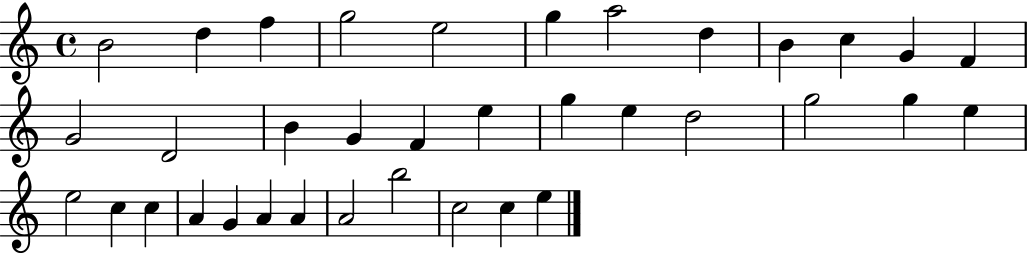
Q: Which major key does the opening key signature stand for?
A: C major